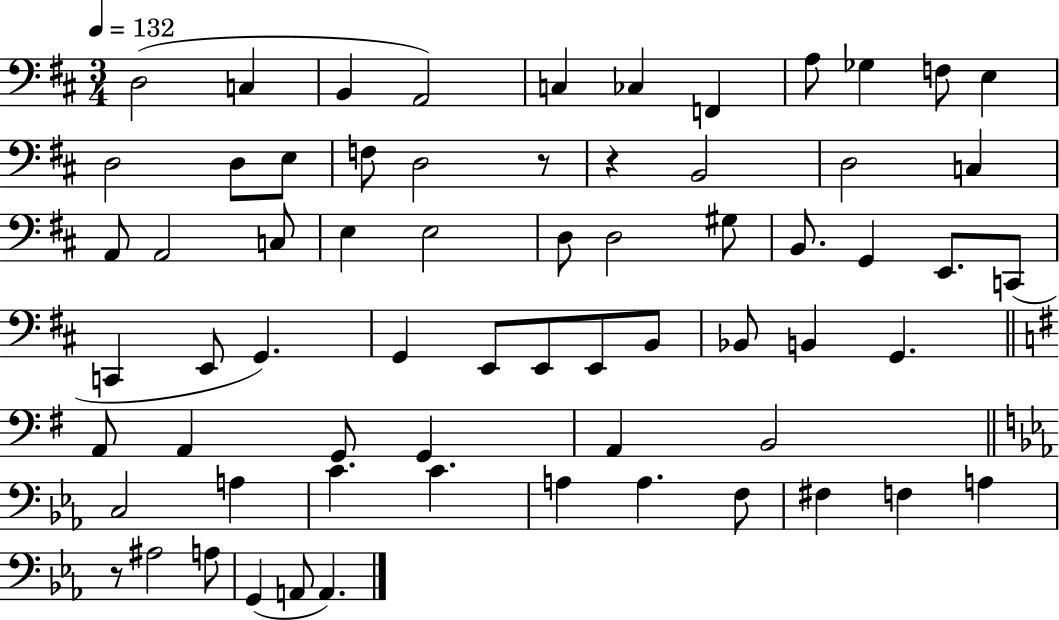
X:1
T:
M:3/4
L:1/8
Q:1/4=132
K:D clef=bass
(D,4 =C,2 | B,,2 A,,4) | =C,2 _C,2 =F,,2 | A, _G,2 =F, E,2 |
D,4 D, E, | =F, D,4 z | z2 B,,4 | D,4 =C,2 |
A,, A,,4 =C, | E,2 E,4 | D, D,4 ^G, | B,,3/2 G,,2 E,,3/2 (=C,, |
=C,,2 E,, G,,3) | G,,2 E,, E,, E,, B,, | _B,, =B,,2 G,,3 ||
K:G clef=bass
A,, A,,2 G,, G,,2 | A,,2 B,,4 ||
K:Cm clef=bass
C,4 =A,2 | C3 C3 | =A,2 =A,3 F, | ^F,2 =F,2 =A,2 |
z ^A,4 =A, | (G,,2 =A,, =A,,3) |]